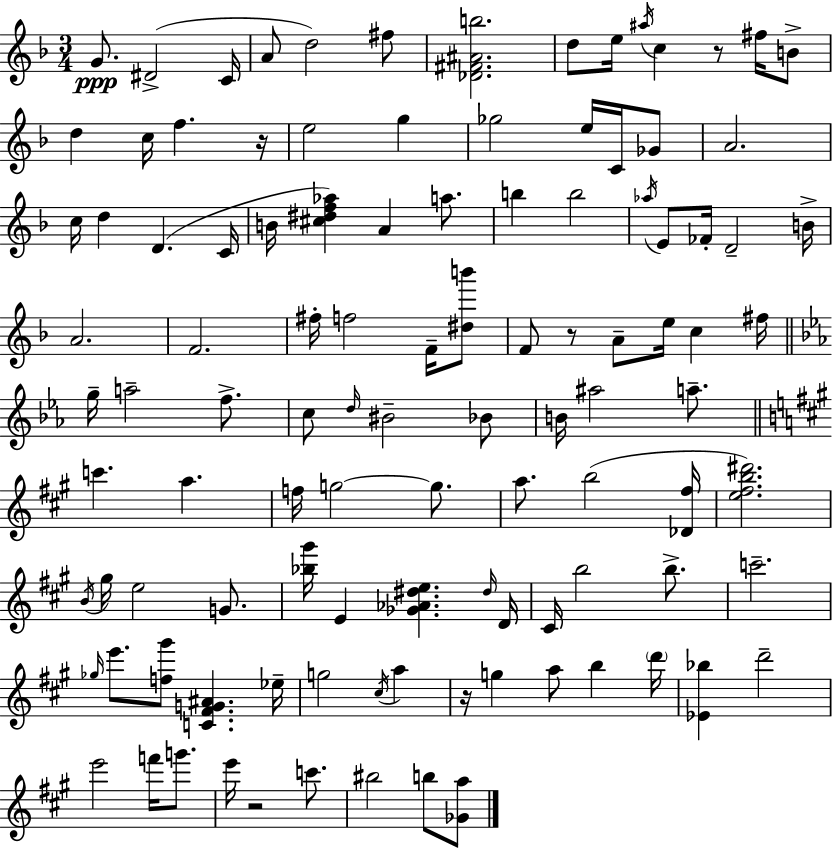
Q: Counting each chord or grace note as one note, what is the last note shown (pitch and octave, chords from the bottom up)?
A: [Gb4,A5]